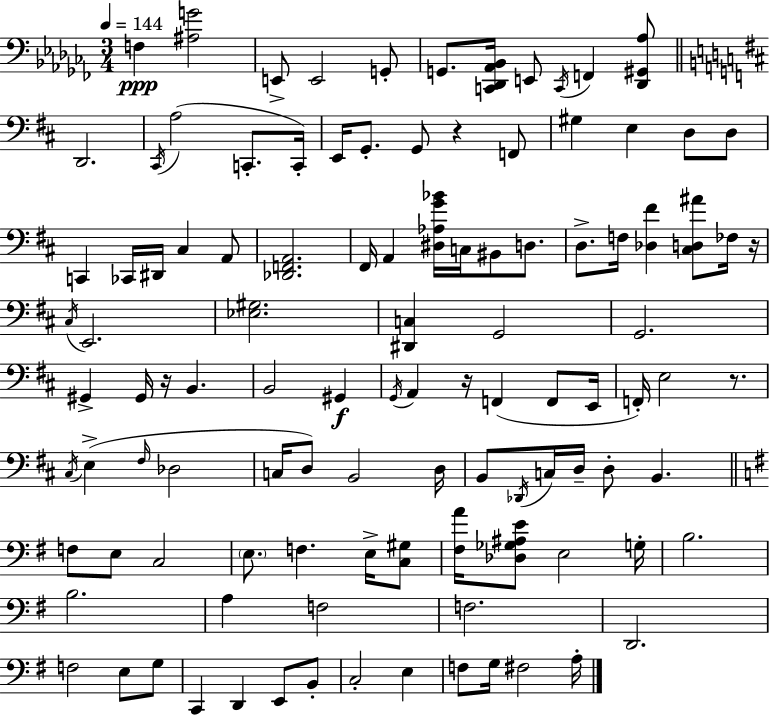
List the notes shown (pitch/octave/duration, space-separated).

F3/q [A#3,G4]/h E2/e E2/h G2/e G2/e. [C2,Db2,Ab2,Bb2]/s E2/e {C2/s} F2/q [Db2,G#2,Ab3]/e D2/h. {C#2/s} A3/h C2/e. C2/s E2/s G2/e. G2/e R/q F2/e G#3/q E3/q D3/e D3/e C2/q Cb2/s D#2/s C#3/q A2/e [Db2,F2,A2]/h. F#2/s A2/q [D#3,Ab3,G4,Bb4]/s C3/s B#2/e D3/e. D3/e. F3/s [Db3,F#4]/q [C#3,D3,A#4]/e Fb3/s R/s {C#3/s} E2/h. [Eb3,G#3]/h. [D#2,C3]/q G2/h G2/h. G#2/q G#2/s R/s B2/q. B2/h G#2/q {G2/s} A2/q R/s F2/q F2/e E2/s F2/s E3/h R/e. {C#3/s} E3/q {F#3/s} Db3/h C3/s D3/e B2/h D3/s B2/e {Db2/s} C3/s D3/s D3/e B2/q. F3/e E3/e C3/h E3/e. F3/q. E3/s [C3,G#3]/e [F#3,A4]/s [Db3,Gb3,A#3,E4]/e E3/h G3/s B3/h. B3/h. A3/q F3/h F3/h. D2/h. F3/h E3/e G3/e C2/q D2/q E2/e B2/e C3/h E3/q F3/e G3/s F#3/h A3/s